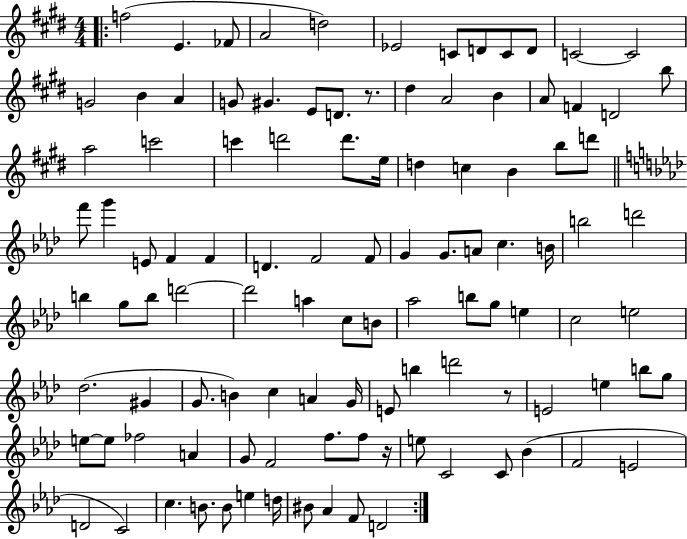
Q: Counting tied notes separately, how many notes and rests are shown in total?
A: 108